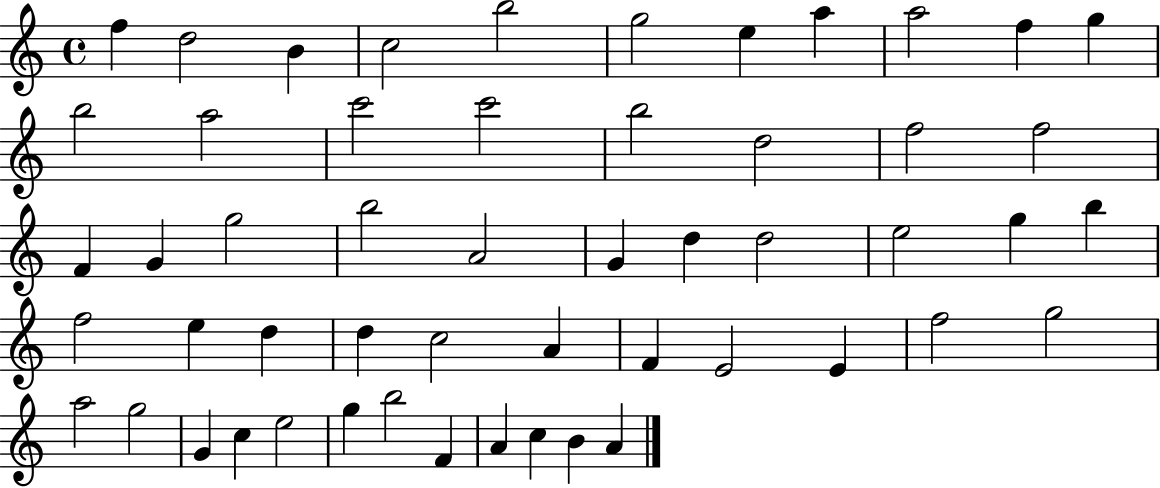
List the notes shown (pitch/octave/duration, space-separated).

F5/q D5/h B4/q C5/h B5/h G5/h E5/q A5/q A5/h F5/q G5/q B5/h A5/h C6/h C6/h B5/h D5/h F5/h F5/h F4/q G4/q G5/h B5/h A4/h G4/q D5/q D5/h E5/h G5/q B5/q F5/h E5/q D5/q D5/q C5/h A4/q F4/q E4/h E4/q F5/h G5/h A5/h G5/h G4/q C5/q E5/h G5/q B5/h F4/q A4/q C5/q B4/q A4/q